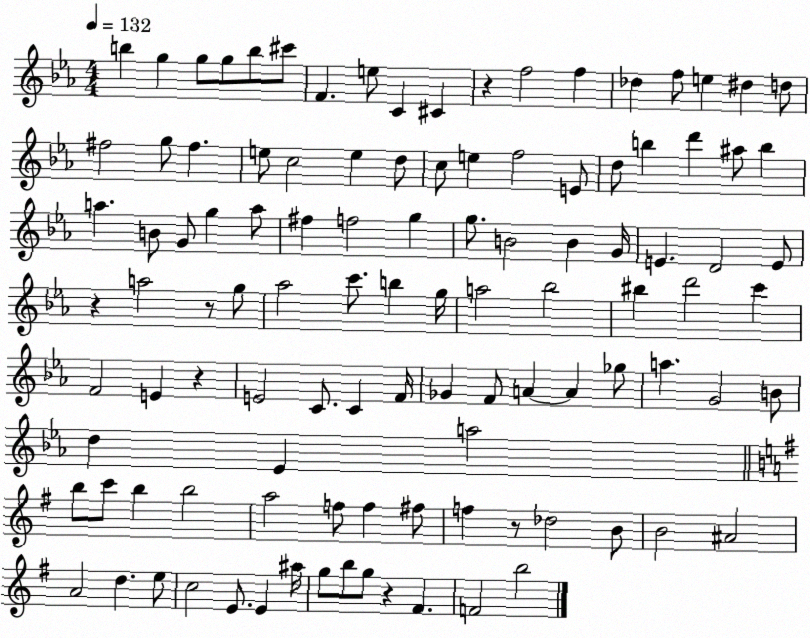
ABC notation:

X:1
T:
M:4/4
L:1/8
Q:1/4=132
K:Eb
=b2 g2 g g =b ^c' | F3 =e C2 ^C2 | z2 f4 f2 | _d2 f =e2 ^d2 =d |
^f4 g ^f3 | =e c4 =e2 d | c =e2 f4 =E | d =b2 d'2 ^a =b2 |
=a3 =B G g2 =a | ^f2 =f4 g2 | g3/2 =B4 =B2 G/2 | =E3 D4 =E |
z2 =a4 z g | a4 c'3/2 =b2 g/2 | =a4 b4 | ^b2 d'4 c'2 |
F4 =E2 z2 | =E4 C3/2 C2 F/2 | _G2 F =A2- =A2 _g | =a3 G4 =B |
d2 E2 =a4 ||
K:G
b c' b2 b4 | a4 =f =f2 ^f | =f2 z _d4 B | B4 ^A4 |
A4 d3 e | c4 E3/2 E2 ^a/2 | g b g z2 F3 | =F4 b4 |]